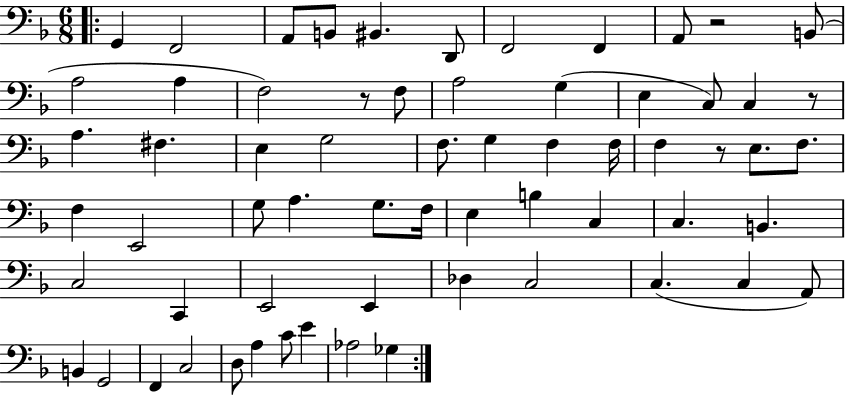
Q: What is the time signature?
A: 6/8